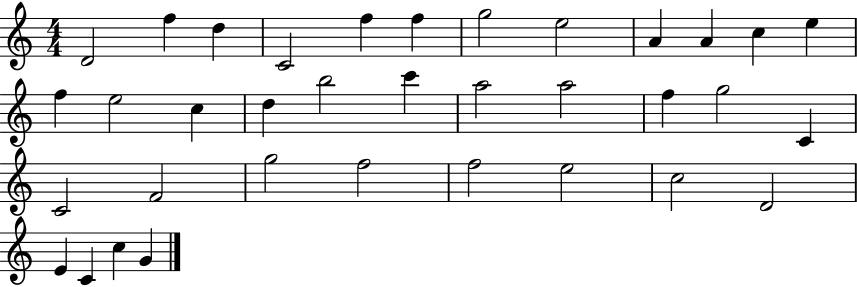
X:1
T:
M:4/4
L:1/8
K:C
D4 f2 d2 | C4 f2 f2 | g4 e4 | A2 A2 c2 e2 |
f2 e4 c2 | d2 b4 c'2 | a4 a4 | f2 g4 C2 |
C4 F4 | g4 f4 | f4 e4 | c4 D4 |
E2 C2 c2 G2 |]